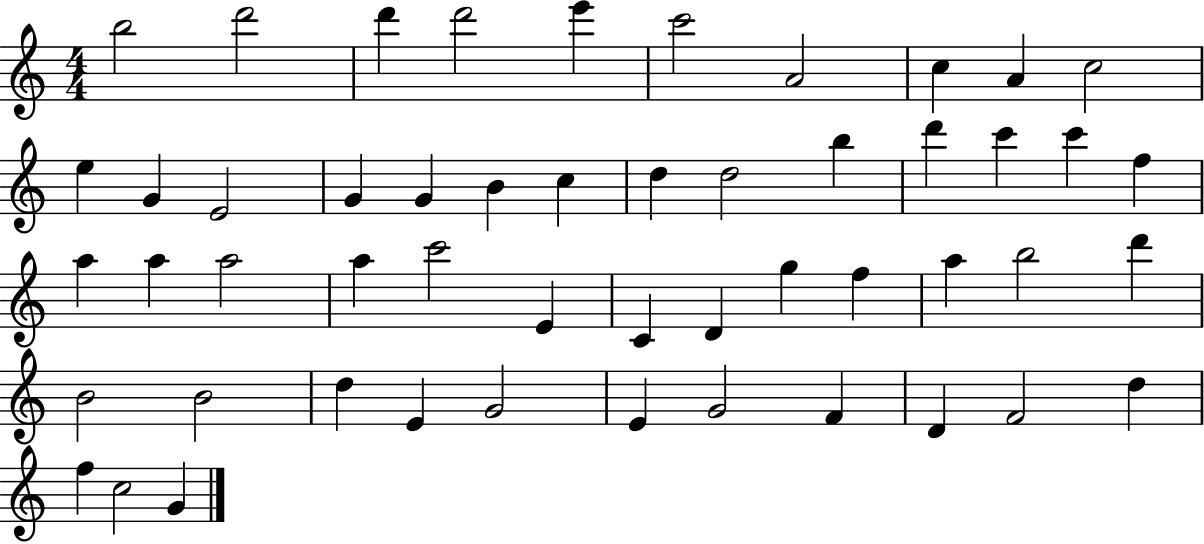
X:1
T:
M:4/4
L:1/8
K:C
b4 d'4 | d'2 d'4 e'2 | c'4 A4 | c2 A2 c4 |
e2 G2 E4 | G2 G2 B2 c2 | d2 d4 b2 | d'2 c'2 c'2 f2 |
a2 a2 a4 | a2 c'4 E2 | C2 D2 g2 f2 | a2 b4 d'2 |
B4 B4 | d2 E2 G4 | E2 G4 F2 | D2 F4 d2 |
f2 c4 G2 |]